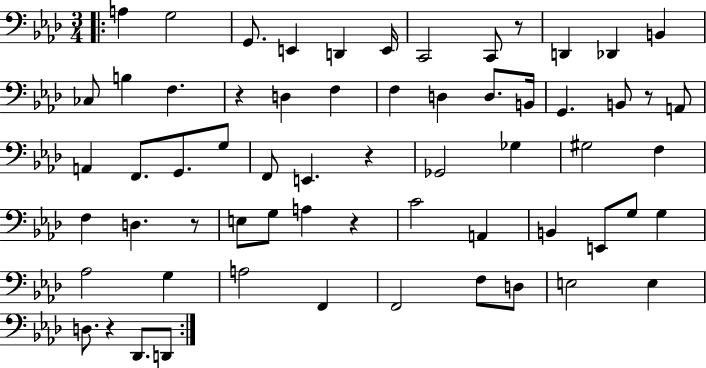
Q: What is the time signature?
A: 3/4